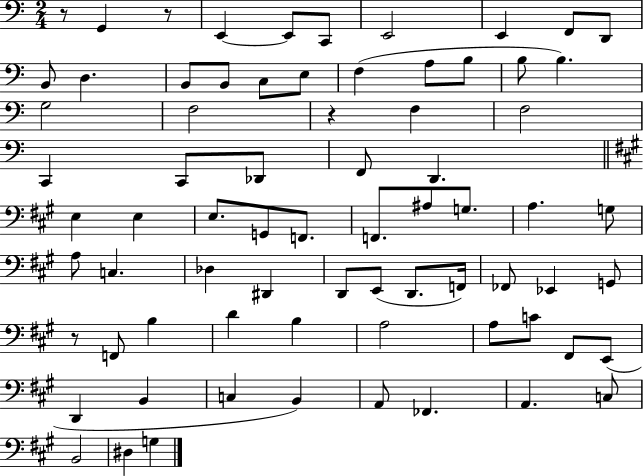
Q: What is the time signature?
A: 2/4